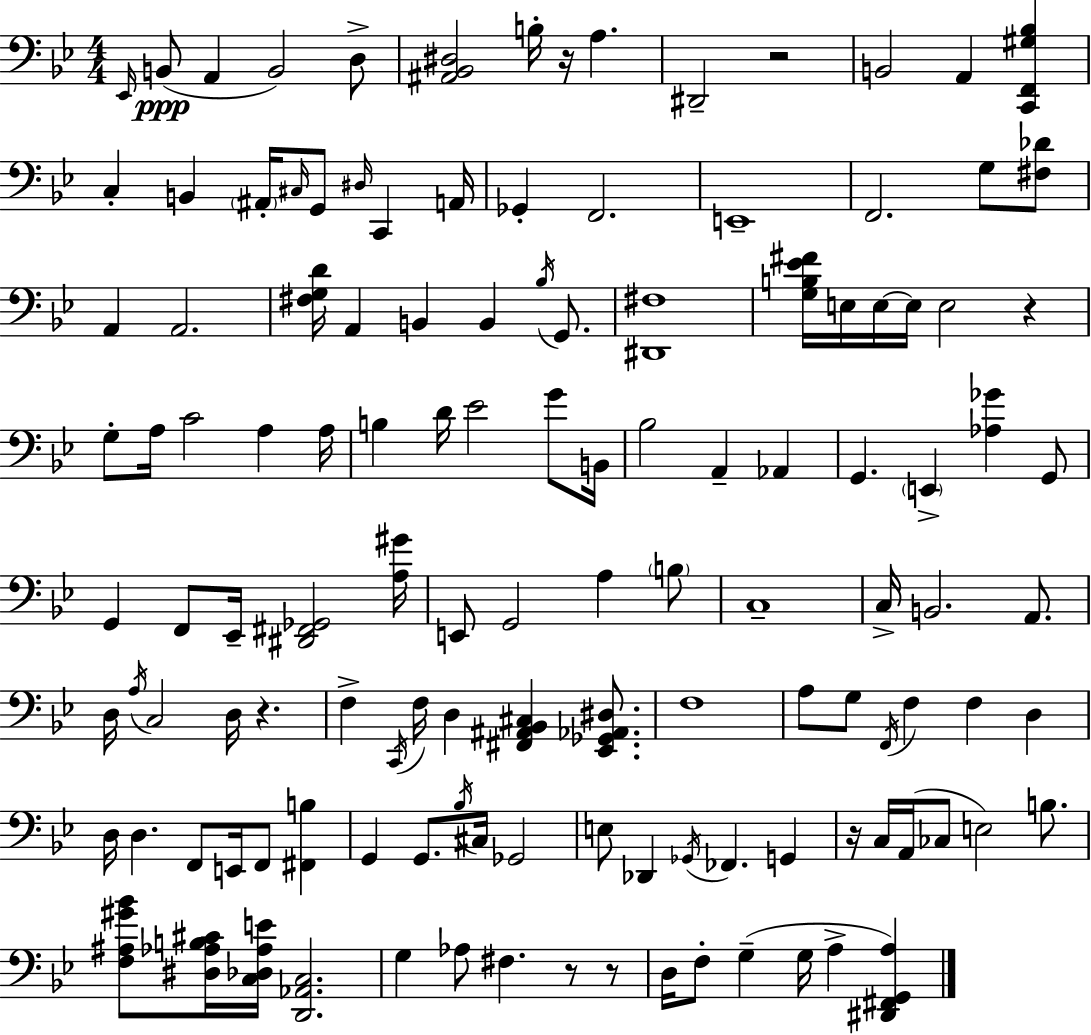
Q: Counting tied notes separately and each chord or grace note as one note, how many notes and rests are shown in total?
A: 128